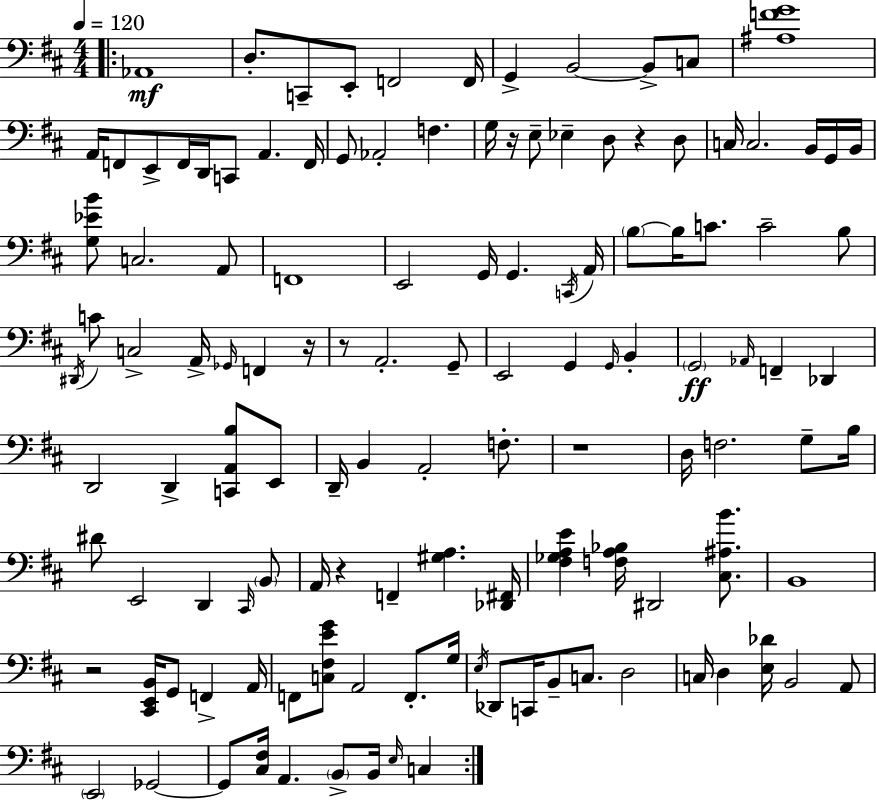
Ab2/w D3/e. C2/e E2/e F2/h F2/s G2/q B2/h B2/e C3/e [A#3,F4,G4]/w A2/s F2/e E2/e F2/s D2/s C2/e A2/q. F2/s G2/e Ab2/h F3/q. G3/s R/s E3/e Eb3/q D3/e R/q D3/e C3/s C3/h. B2/s G2/s B2/s [G3,Eb4,B4]/e C3/h. A2/e F2/w E2/h G2/s G2/q. {C2/s} A2/s B3/e B3/s C4/e. C4/h B3/e {D#2/s} C4/e C3/h A2/s {Gb2/s} F2/q R/s R/e A2/h. G2/e E2/h G2/q {G2/s} B2/q G2/h {Ab2/s} F2/q Db2/q D2/h D2/q [C2,A2,B3]/e E2/e D2/s B2/q A2/h F3/e. R/w D3/s F3/h. G3/e B3/s D#4/e E2/h D2/q {C#2/s} B2/e A2/s R/q F2/q [G#3,A3]/q. [Db2,F#2]/s [F#3,Gb3,A3,E4]/q [F3,A3,Bb3]/s D#2/h [C#3,A#3,B4]/e. B2/w R/h [C#2,E2,B2]/s G2/e F2/q A2/s F2/e [C3,F#3,E4,G4]/e A2/h F2/e. G3/s {E3/s} Db2/e C2/s B2/e C3/e. D3/h C3/s D3/q [E3,Db4]/s B2/h A2/e E2/h Gb2/h Gb2/e [C#3,F#3]/s A2/q. B2/e B2/s {E3/s} C3/q